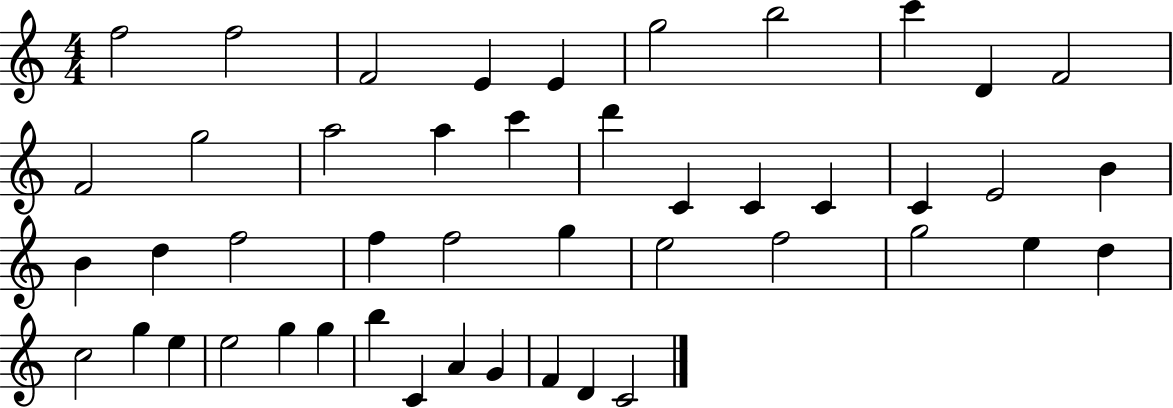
F5/h F5/h F4/h E4/q E4/q G5/h B5/h C6/q D4/q F4/h F4/h G5/h A5/h A5/q C6/q D6/q C4/q C4/q C4/q C4/q E4/h B4/q B4/q D5/q F5/h F5/q F5/h G5/q E5/h F5/h G5/h E5/q D5/q C5/h G5/q E5/q E5/h G5/q G5/q B5/q C4/q A4/q G4/q F4/q D4/q C4/h